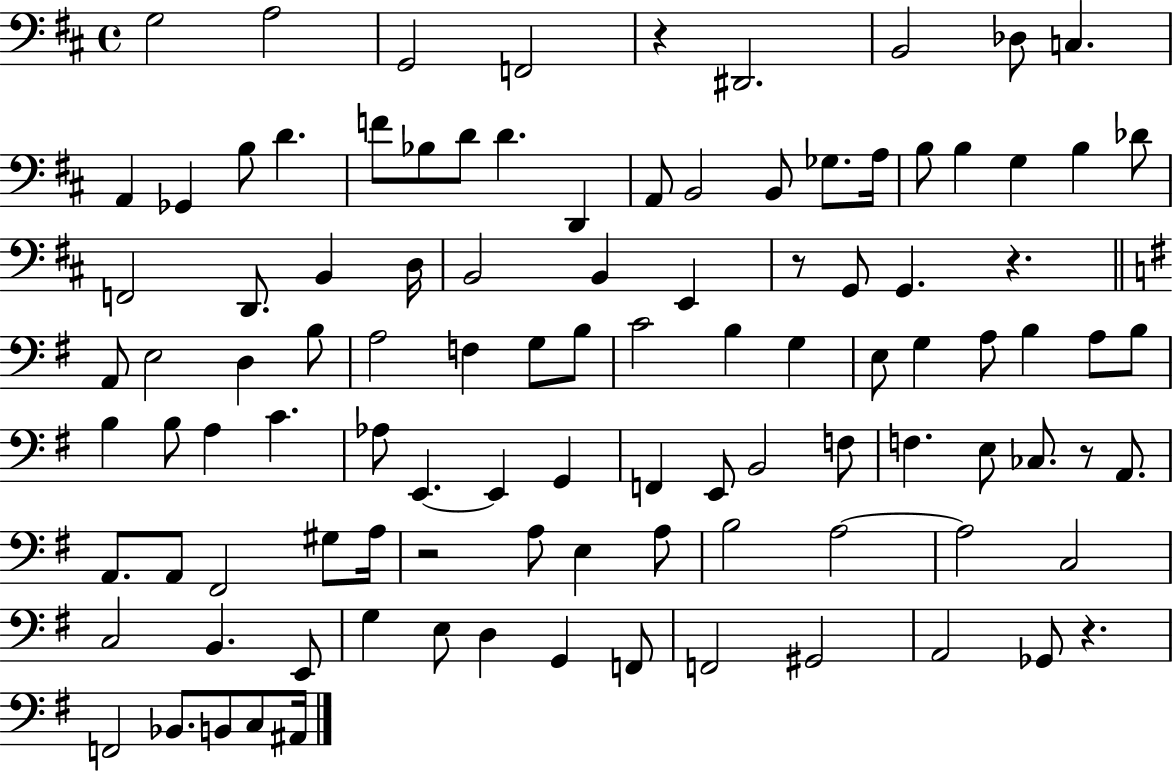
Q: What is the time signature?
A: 4/4